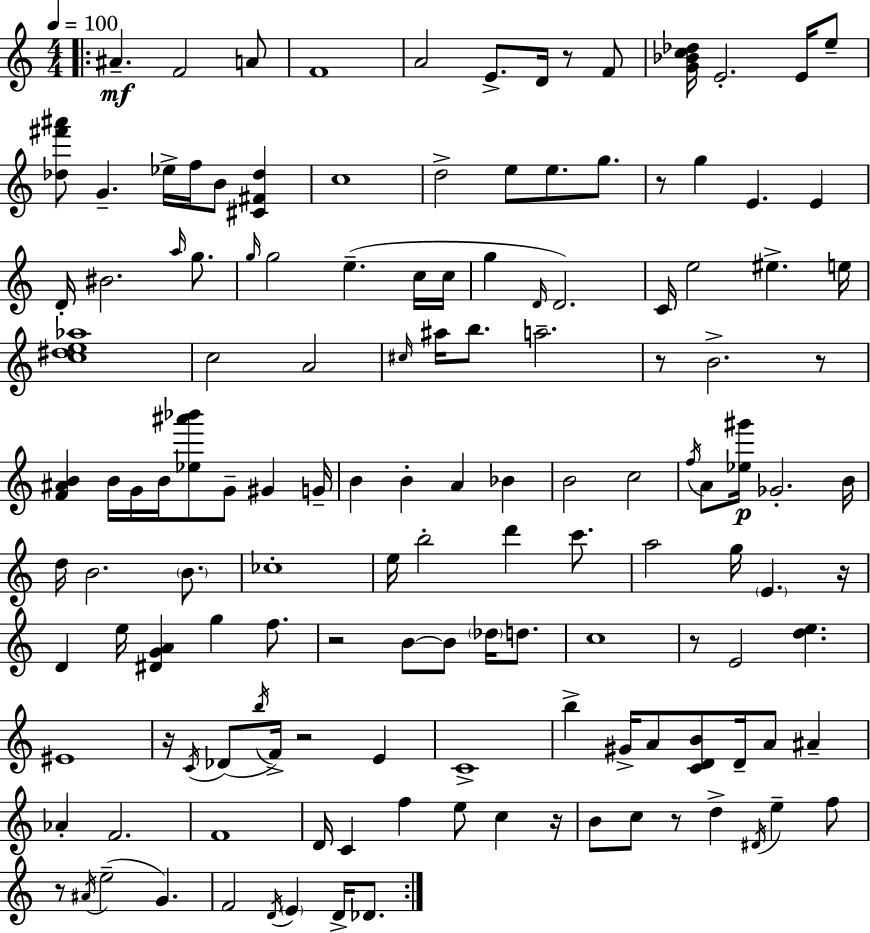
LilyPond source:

{
  \clef treble
  \numericTimeSignature
  \time 4/4
  \key c \major
  \tempo 4 = 100
  \repeat volta 2 { \bar ".|:" ais'4.--\mf f'2 a'8 | f'1 | a'2 e'8.-> d'16 r8 f'8 | <g' bes' c'' des''>16 e'2.-. e'16 e''8-- | \break <des'' fis''' ais'''>8 g'4.-- ees''16-> f''16 b'8 <cis' fis' des''>4 | c''1 | d''2-> e''8 e''8. g''8. | r8 g''4 e'4. e'4 | \break d'16-. bis'2. \grace { a''16 } g''8. | \grace { g''16 } g''2 e''4.--( c''16 c''16 | g''4 \grace { d'16 } d'2.) | c'16 e''2 eis''4.-> e''16 | \break <c'' dis'' e'' aes''>1 | c''2 a'2 | \grace { cis''16 } ais''16 b''8. a''2.-- | r8 b'2.-> r8 | \break <f' ais' b'>4 b'16 g'16 b'16 <ees'' ais''' bes'''>8 g'8-- gis'4 g'16-- | b'4 b'4-. a'4 bes'4 | b'2 c''2 | \acciaccatura { f''16 } a'8 <ees'' gis'''>16\p ges'2.-. b'16 | \break d''16 b'2. \parenthesize b'8. | ces''1-. | e''16 b''2-. d'''4 c'''8. | a''2 g''16 \parenthesize e'4. r16 | \break d'4 e''16 <dis' g' a'>4 g''4 f''8. | r2 b'8~ b'8 \parenthesize des''16 d''8. | c''1 | r8 e'2 <d'' e''>4. | \break eis'1 | r16 \acciaccatura { c'16 } des'8( \acciaccatura { b''16 } f'16->) r2 e'4 | c'1-> | b''4-> gis'16-> a'8 <c' d' b'>8 d'16-- a'8 ais'4-- | \break aes'4-. f'2. | f'1 | d'16 c'4 f''4 e''8 c''4 r16 | b'8 c''8 r8 d''4-> \acciaccatura { dis'16 } e''4-- f''8 | \break r8 \acciaccatura { ais'16 }( e''2-- g'4.) | f'2 \acciaccatura { d'16 } \parenthesize e'4 d'16-> des'8. | }
}